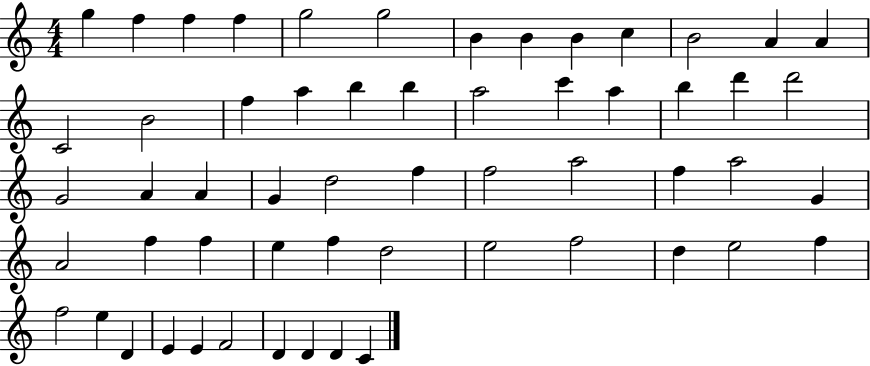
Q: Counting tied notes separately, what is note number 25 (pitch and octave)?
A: D6